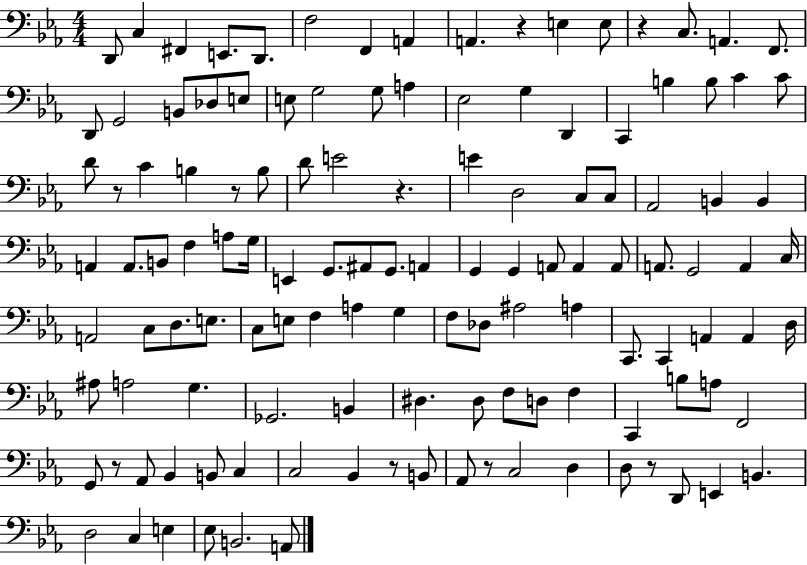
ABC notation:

X:1
T:
M:4/4
L:1/8
K:Eb clef=bass
D,, C,2 ^F,,2 =E,,3/2 D,,3/2 | F,4 F,,2 =A,,2 | =A,,3 z2 =E,2 =E, | z2 C,3/2 =A,,3 F,,3/2 |
D,, G,,4 =B,, _D, =E, | =E, G,4 G, =A,2 | E,4 G,2 D,,2 | C,,2 =B,2 =B, C2 C |
D z C2 =B,2 z =B, | D =E4 z3 | =E2 D,4 C, C, | A,,4 =B,,2 =B,,2 |
=A,,2 =A,,3/2 =B,, F,2 =A, G,/2 | =E,,2 G,,3/2 ^A,, G,,3/2 =A,,2 | G,,2 G,,2 =A,, =A,,2 =A,, | =A,,3/2 G,,4 =A,,2 C,/2 |
=A,,4 C, D,3/2 =E,3/2 | C, =E, F,2 =A,2 G,2 | F, _D, ^A,4 =A,2 | C,,3/2 C,,2 =A,,2 =A,,2 D,/2 |
^A, =A,4 G,3 | _G,,6 =B,,2 | ^D,3 ^D, F, =D, F,2 | C,,2 =B, =A, F,,4 |
G,, z A,, B,,2 =B,, C,2 | C,4 B,,2 z =B,, | A,, z C,4 D,2 | D, z D,, =E,,2 =B,,3 |
D,4 C,2 =E,2 | E, =B,,6 =A,, |]